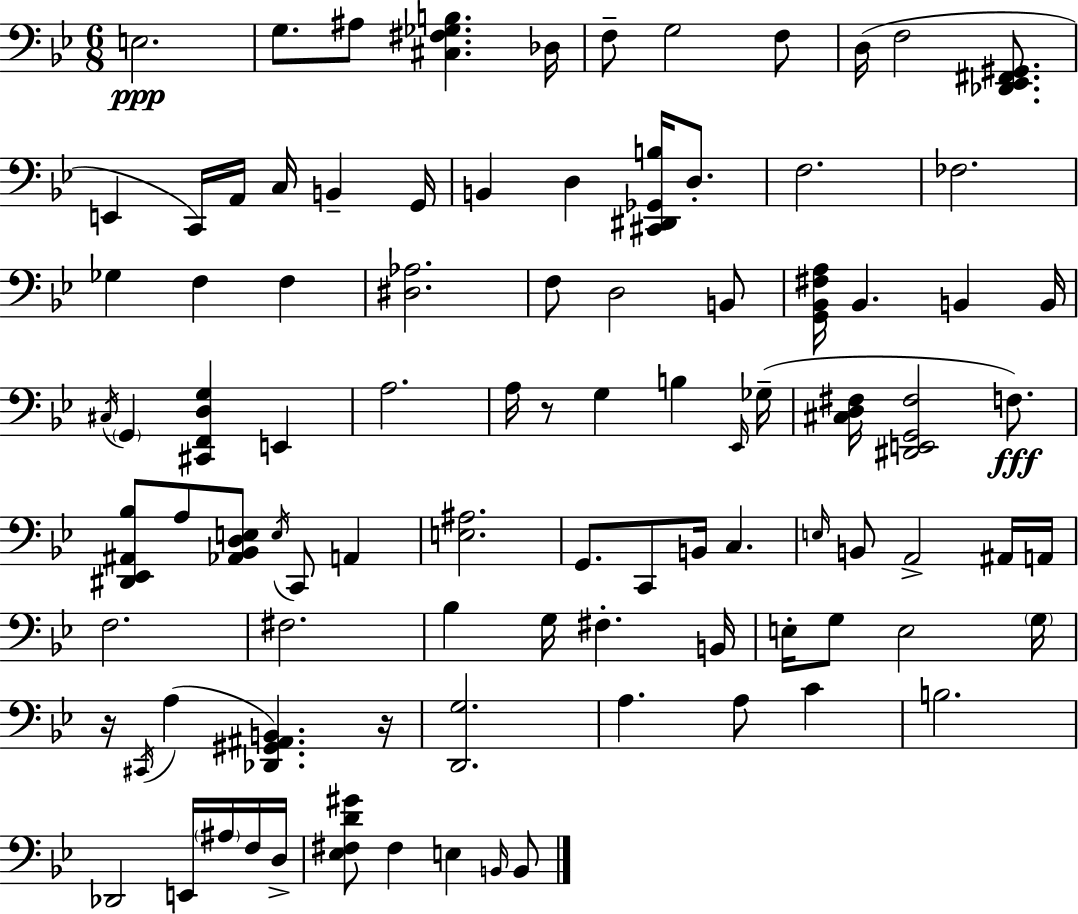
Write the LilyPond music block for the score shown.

{
  \clef bass
  \numericTimeSignature
  \time 6/8
  \key bes \major
  e2.\ppp | g8. ais8 <cis fis ges b>4. des16 | f8-- g2 f8 | d16( f2 <des, ees, fis, gis,>8. | \break e,4 c,16) a,16 c16 b,4-- g,16 | b,4 d4 <cis, dis, ges, b>16 d8.-. | f2. | fes2. | \break ges4 f4 f4 | <dis aes>2. | f8 d2 b,8 | <g, bes, fis a>16 bes,4. b,4 b,16 | \break \acciaccatura { cis16 } \parenthesize g,4 <cis, f, d g>4 e,4 | a2. | a16 r8 g4 b4 \grace { ees,16 }( ges16-- | <cis d fis>16 <dis, e, g, fis>2 f8.\fff) | \break <dis, ees, ais, bes>8 a8 <aes, bes, d e>8 \acciaccatura { e16 } c,8 a,4 | <e ais>2. | g,8. c,8 b,16 c4. | \grace { e16 } b,8 a,2-> ais,16 a,16 | \break f2. | fis2. | bes4 g16 fis4.-. b,16 | e16-. g8 e2 \parenthesize g16 | \break r16 \acciaccatura { cis,16 }( a4 <des, gis, ais, b,>4.) r16 | <d, g>2. | a4. a8 c'4 | b2. | \break des,2 e,16 \parenthesize ais16 f16 d16-> | <ees fis d' gis'>8 fis4 e4 \grace { b,16 } b,8 | \bar "|."
}